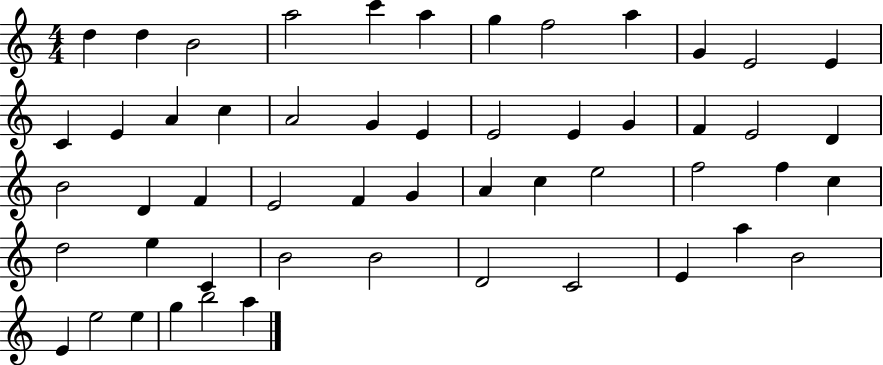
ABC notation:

X:1
T:
M:4/4
L:1/8
K:C
d2 d2 B4 | a4 c'2 a2 | g2 f4 a2 | G2 E4 E2 |
C2 E2 A2 c2 | A4 G2 E2 | E4 E2 G2 | F2 E4 D2 |
B4 D2 F2 | E4 F2 G2 | A2 c2 e4 | f4 f2 c2 |
d4 e2 C2 | B4 B4 | D4 C4 | E2 a2 B4 |
E2 e4 e2 | g2 b4 a2 |]